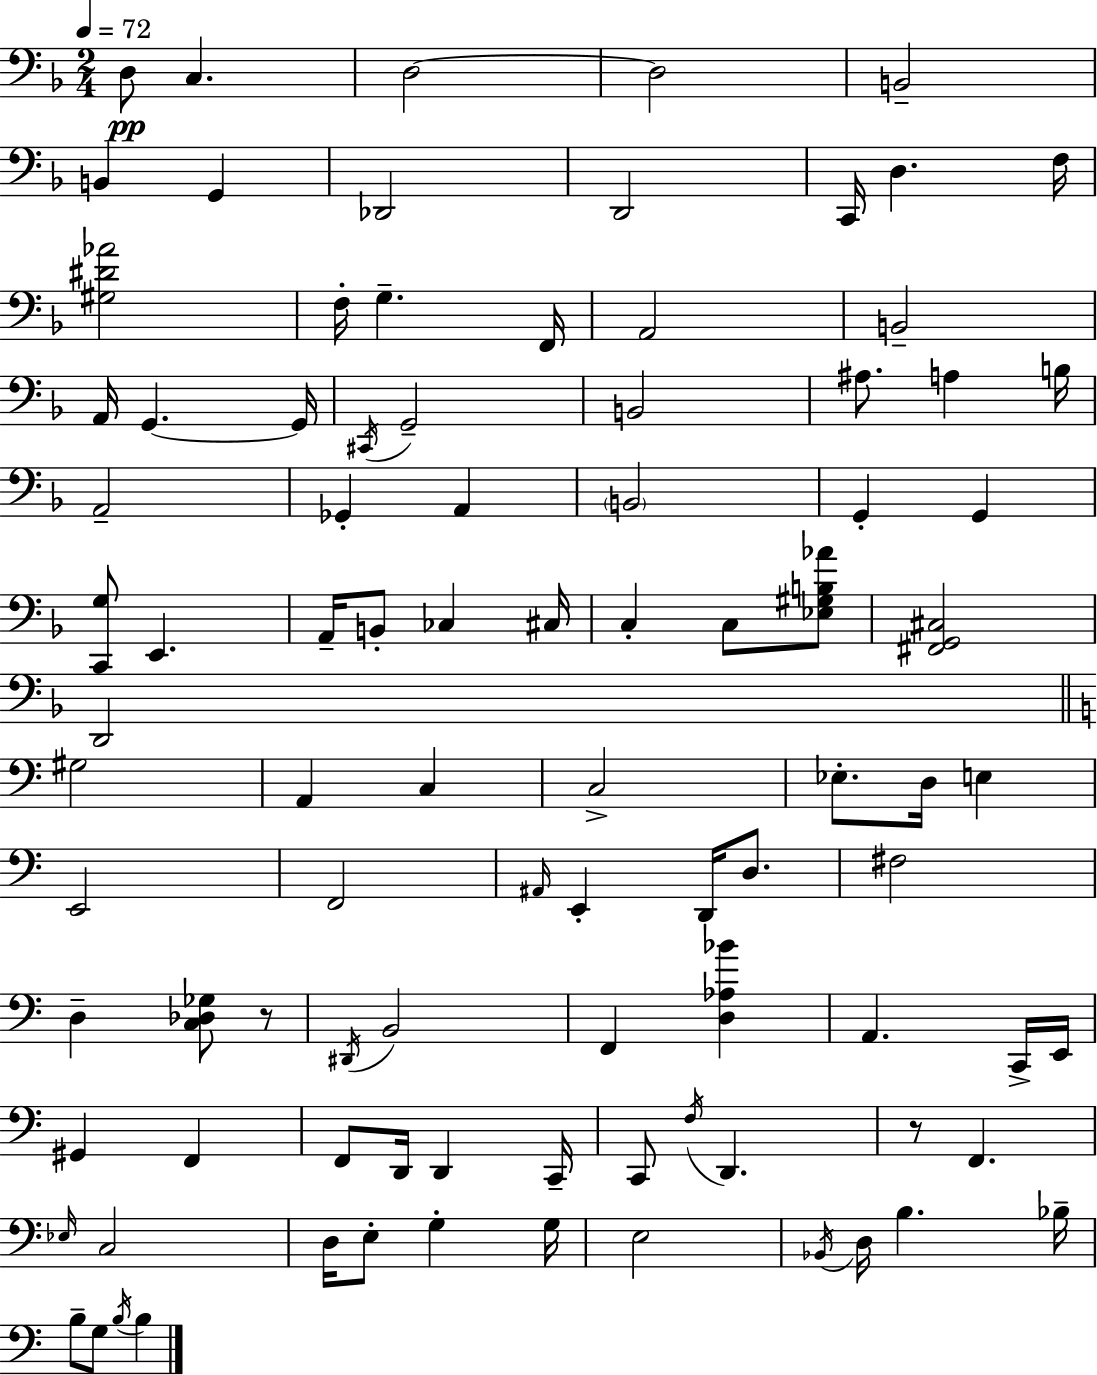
D3/e C3/q. D3/h D3/h B2/h B2/q G2/q Db2/h D2/h C2/s D3/q. F3/s [G#3,D#4,Ab4]/h F3/s G3/q. F2/s A2/h B2/h A2/s G2/q. G2/s {C#2/s} G2/h B2/h A#3/e. A3/q B3/s A2/h Gb2/q A2/q B2/h G2/q G2/q [C2,G3]/e E2/q. A2/s B2/e Cb3/q C#3/s C3/q C3/e [Eb3,G#3,B3,Ab4]/e [F#2,G2,C#3]/h D2/h G#3/h A2/q C3/q C3/h Eb3/e. D3/s E3/q E2/h F2/h {A#2/s} E2/q D2/s D3/e. F#3/h D3/q [C3,Db3,Gb3]/e R/e {D#2/s} B2/h F2/q [D3,Ab3,Bb4]/q A2/q. C2/s E2/s G#2/q F2/q F2/e D2/s D2/q C2/s C2/e {F3/s} D2/q. R/e F2/q. {Eb3/s} C3/h D3/s E3/e G3/q G3/s E3/h {Bb2/s} D3/s B3/q. Bb3/s B3/e G3/e {B3/s} B3/q